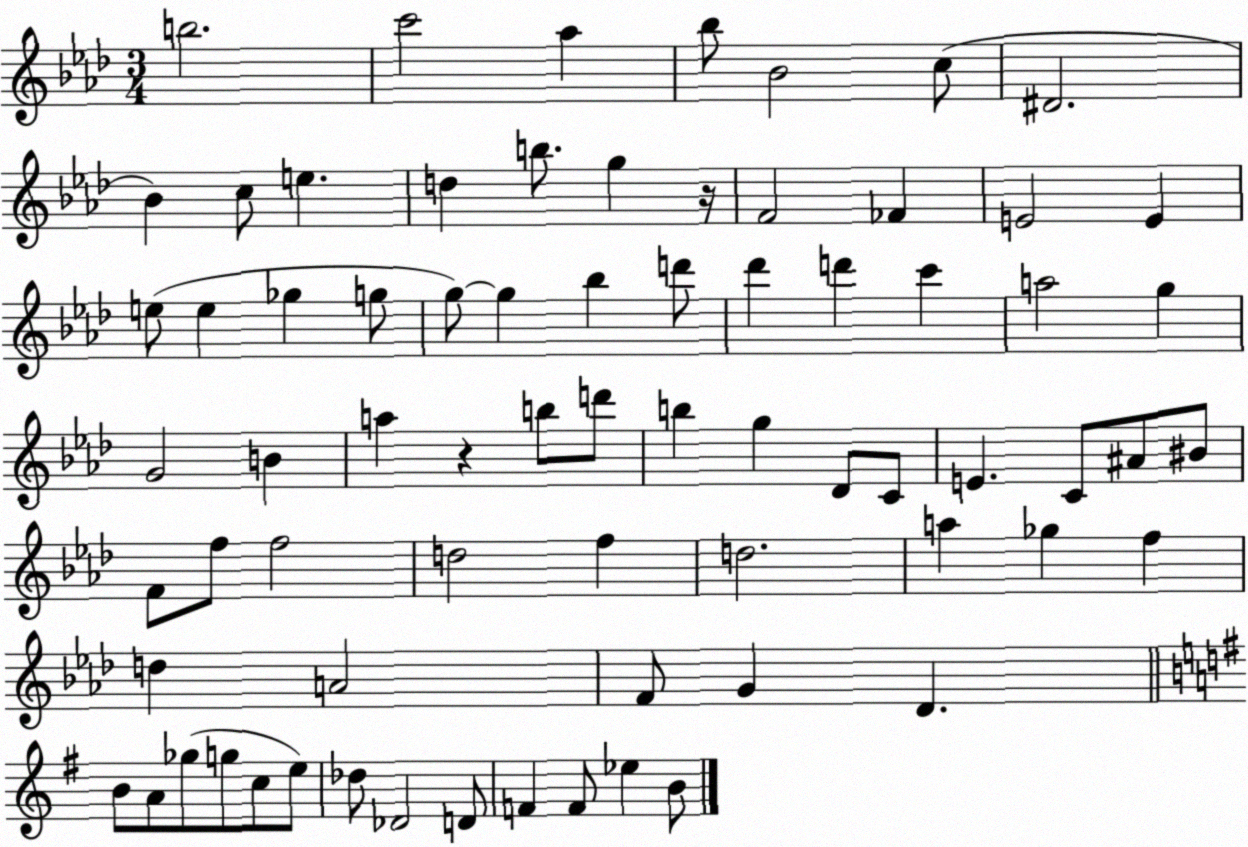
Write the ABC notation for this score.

X:1
T:
M:3/4
L:1/8
K:Ab
=b6 | c'4 a2 | b B4 (c | ^D6 |
B2) c =e3 | =d2 =b3/2 g2 z/2 | F4 _F2 | =E4 =E2 |
(=e =e2 _g2 =g | g-) g2 b2 =d' | d'2 =d'2 c'2 | =a4 g2 |
G4 =B2 | =a2 z2 =b =d' | =b2 g2 D C | =E3 C ^A ^B |
F f f4 | =d4 f2 | =d6 | =a2 _g2 f2 |
=d2 =A4 | F G2 D3 ||
K:G
B A (_g =g c e) | _d _D4 =D | =F2 =F _e2 B |]